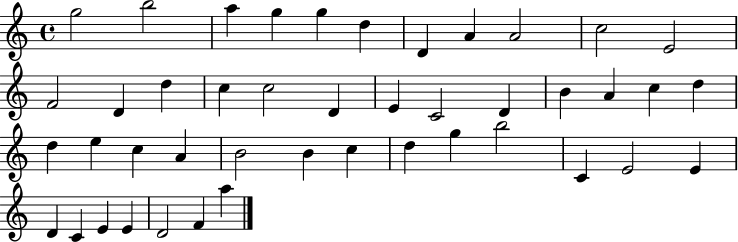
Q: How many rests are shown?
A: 0